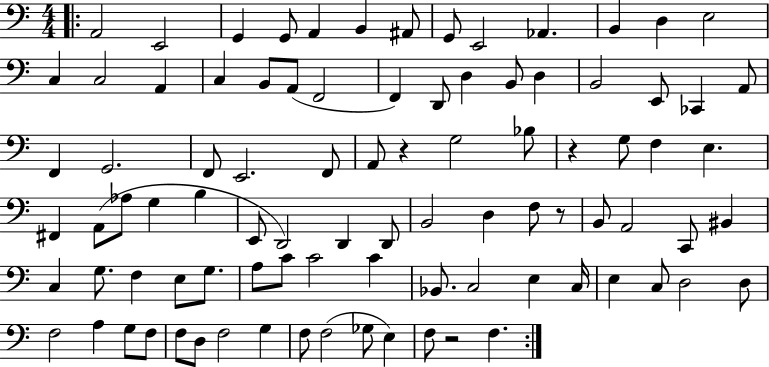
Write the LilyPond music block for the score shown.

{
  \clef bass
  \numericTimeSignature
  \time 4/4
  \key c \major
  \repeat volta 2 { \bar ".|:" a,2 e,2 | g,4 g,8 a,4 b,4 ais,8 | g,8 e,2 aes,4. | b,4 d4 e2 | \break c4 c2 a,4 | c4 b,8 a,8( f,2 | f,4) d,8 d4 b,8 d4 | b,2 e,8 ces,4 a,8 | \break f,4 g,2. | f,8 e,2. f,8 | a,8 r4 g2 bes8 | r4 g8 f4 e4. | \break fis,4 a,8( aes8 g4 b4 | e,8 d,2) d,4 d,8 | b,2 d4 f8 r8 | b,8 a,2 c,8 bis,4 | \break c4 g8. f4 e8 g8. | a8 c'8 c'2 c'4 | bes,8. c2 e4 c16 | e4 c8 d2 d8 | \break f2 a4 g8 f8 | f8 d8 f2 g4 | f8 f2( ges8 e4) | f8 r2 f4. | \break }
}